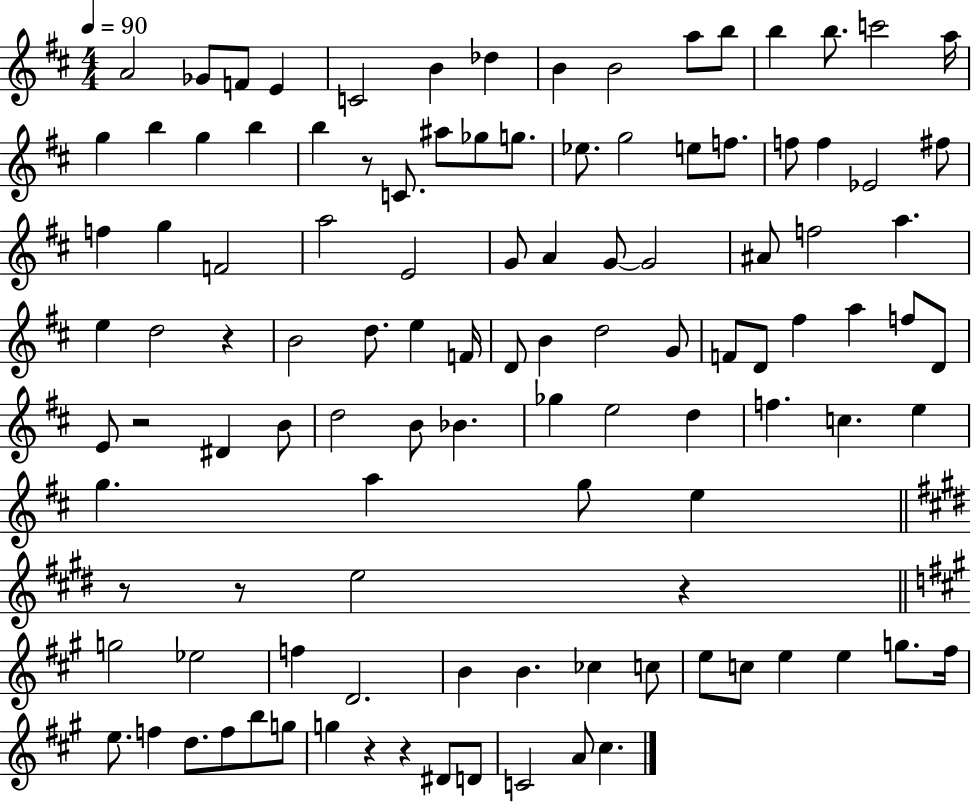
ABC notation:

X:1
T:
M:4/4
L:1/8
Q:1/4=90
K:D
A4 _G =F E2 | =C4 B2 _d2 | B2 B4 a b | b2 b3/2 =c'4 a/2 |
g2 b2 g2 b2 | b2 z =C3/2 ^a _g =g3/2 | _e3/2 g4 =e =f3/2 | =f =f2 _E4 ^f |
=f2 g2 =F4 | a4 E4 | G A2 G- G4 | ^A =f4 =a3 |
e2 d4 z2 | B4 d3/2 e2 =F/2 | D B2 d4 G | =F D ^f2 a2 =f D |
E z4 ^D2 B | d4 B _B3 | _g2 e4 d2 | =f3 =c3 e2 |
g3 a2 g e2 ||
K:E
z z e4 z2 ||
K:A
=g4 _e4 | =f2 D6 | B2 B3 _c2 =c | e =c e2 e2 =g3/2 f/2 |
e3/2 =f2 d3/2 =f b =g | =g2 z2 z2 ^D =D | =C4 A ^c3 |]